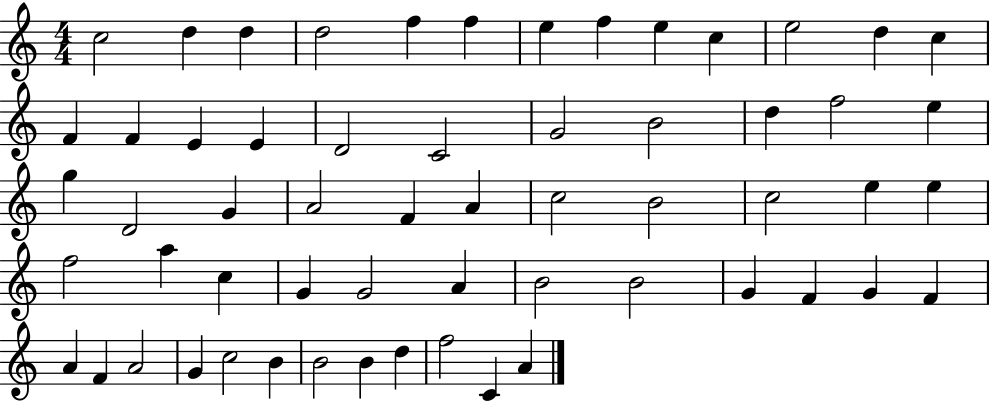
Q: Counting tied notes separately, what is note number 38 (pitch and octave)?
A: C5